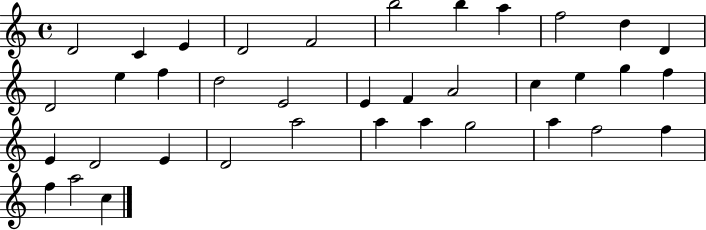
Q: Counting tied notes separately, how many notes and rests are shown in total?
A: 37